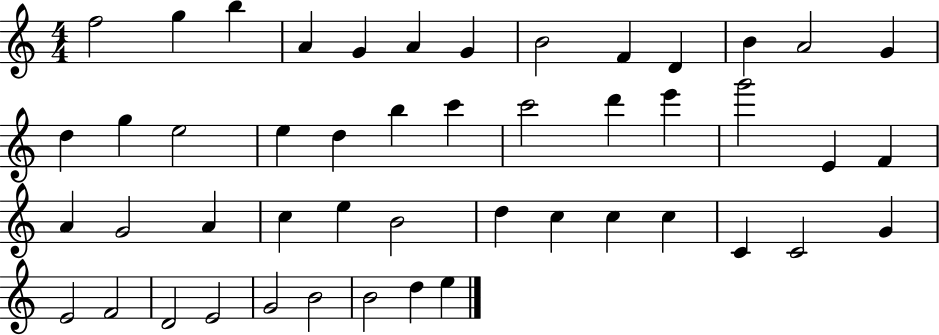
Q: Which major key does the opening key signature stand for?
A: C major